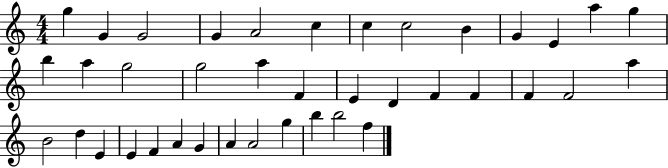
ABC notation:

X:1
T:
M:4/4
L:1/8
K:C
g2 G2 G4 | G2 A4 c2 | c2 c4 B2 | G2 E2 a2 g2 |
b2 a2 g4 | g4 a2 F2 | E2 D2 F2 F2 | F2 F4 a2 |
B4 d2 E2 | E2 F2 A2 G2 | A2 A4 g2 | b2 b4 f2 |]